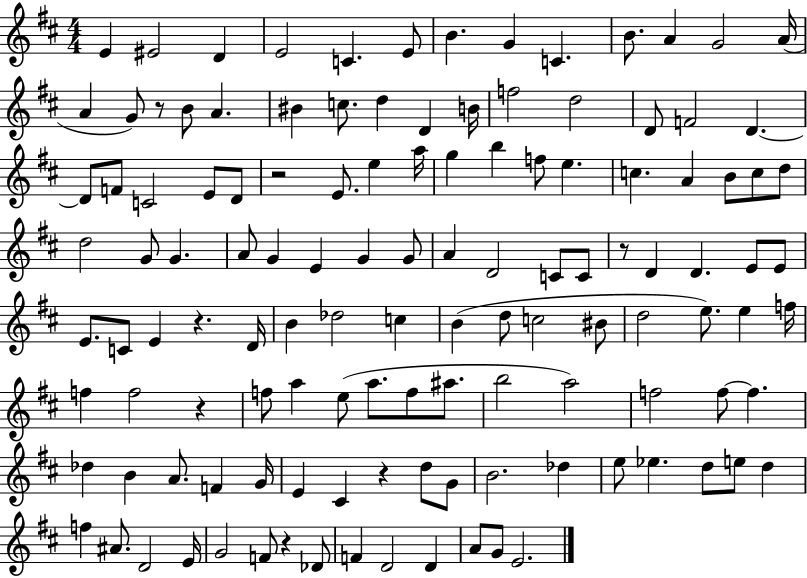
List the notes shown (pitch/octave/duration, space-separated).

E4/q E#4/h D4/q E4/h C4/q. E4/e B4/q. G4/q C4/q. B4/e. A4/q G4/h A4/s A4/q G4/e R/e B4/e A4/q. B#4/q C5/e. D5/q D4/q B4/s F5/h D5/h D4/e F4/h D4/q. D4/e F4/e C4/h E4/e D4/e R/h E4/e. E5/q A5/s G5/q B5/q F5/e E5/q. C5/q. A4/q B4/e C5/e D5/e D5/h G4/e G4/q. A4/e G4/q E4/q G4/q G4/e A4/q D4/h C4/e C4/e R/e D4/q D4/q. E4/e E4/e E4/e. C4/e E4/q R/q. D4/s B4/q Db5/h C5/q B4/q D5/e C5/h B#4/e D5/h E5/e. E5/q F5/s F5/q F5/h R/q F5/e A5/q E5/e A5/e. F5/e A#5/e. B5/h A5/h F5/h F5/e F5/q. Db5/q B4/q A4/e. F4/q G4/s E4/q C#4/q R/q D5/e G4/e B4/h. Db5/q E5/e Eb5/q. D5/e E5/e D5/q F5/q A#4/e. D4/h E4/s G4/h F4/e R/q Db4/e F4/q D4/h D4/q A4/e G4/e E4/h.